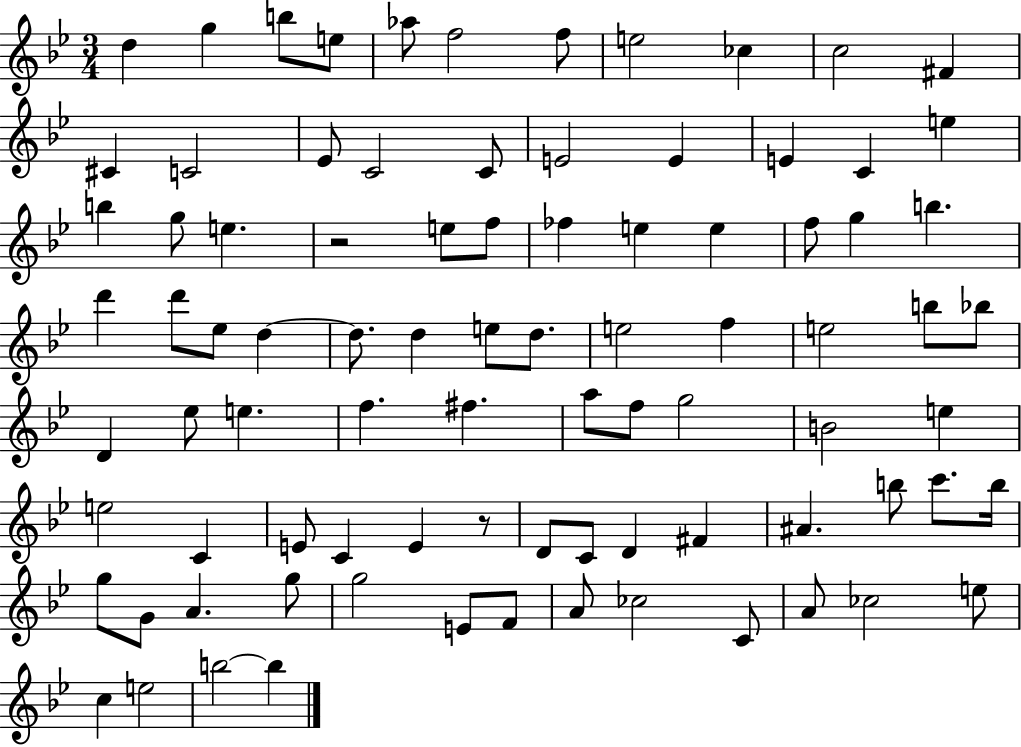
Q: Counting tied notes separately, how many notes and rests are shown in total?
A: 87